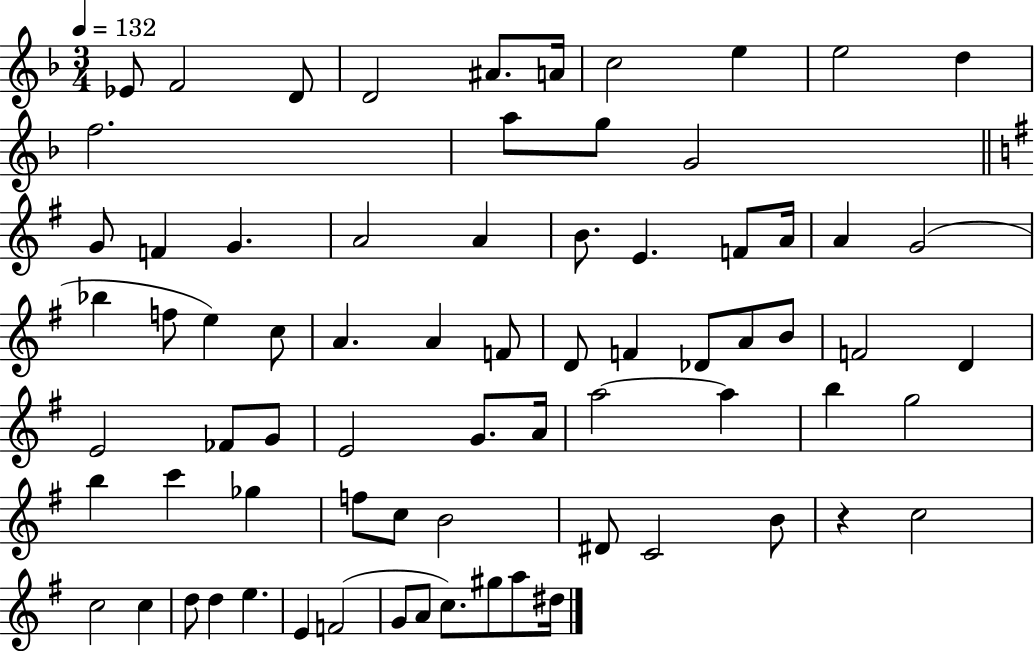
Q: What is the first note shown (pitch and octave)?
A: Eb4